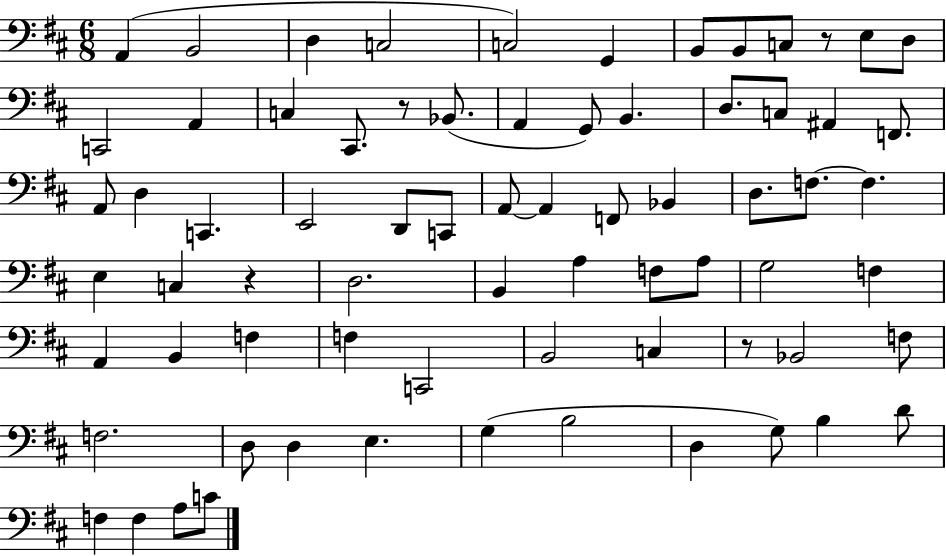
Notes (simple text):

A2/q B2/h D3/q C3/h C3/h G2/q B2/e B2/e C3/e R/e E3/e D3/e C2/h A2/q C3/q C#2/e. R/e Bb2/e. A2/q G2/e B2/q. D3/e. C3/e A#2/q F2/e. A2/e D3/q C2/q. E2/h D2/e C2/e A2/e A2/q F2/e Bb2/q D3/e. F3/e. F3/q. E3/q C3/q R/q D3/h. B2/q A3/q F3/e A3/e G3/h F3/q A2/q B2/q F3/q F3/q C2/h B2/h C3/q R/e Bb2/h F3/e F3/h. D3/e D3/q E3/q. G3/q B3/h D3/q G3/e B3/q D4/e F3/q F3/q A3/e C4/e